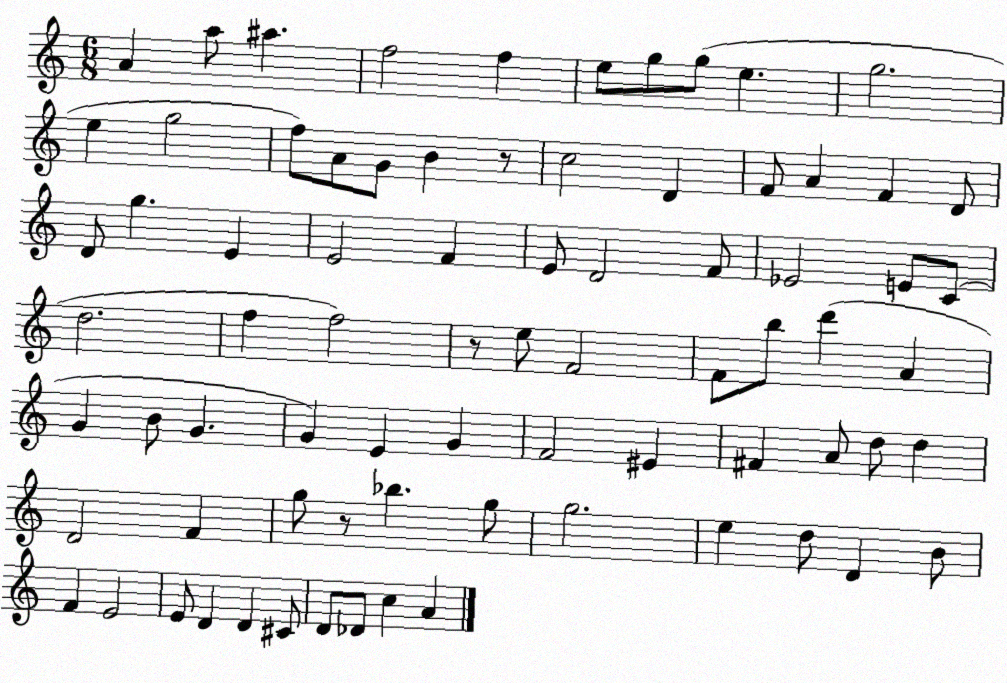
X:1
T:
M:6/8
L:1/8
K:C
A2 a ^a3 | f4 f2 | e g (g e3 | g6 |
e2 g4 | f) A G B2 z | c4 D2 | F A2 F2 D |
D g3 E2 | E4 F2 | E D4 F | _E4 =E (C |
d6 | f2 f4) | z e F4 | F b (d'2 A2 |
G2 B G3 | G2) E2 G2 | F4 ^E2 | ^F2 A d d2 |
D4 F2 | g z _b3 g | g6 | e2 d D2 B |
F2 E4 | E D2 D2 ^C | D _D c2 A2 |]